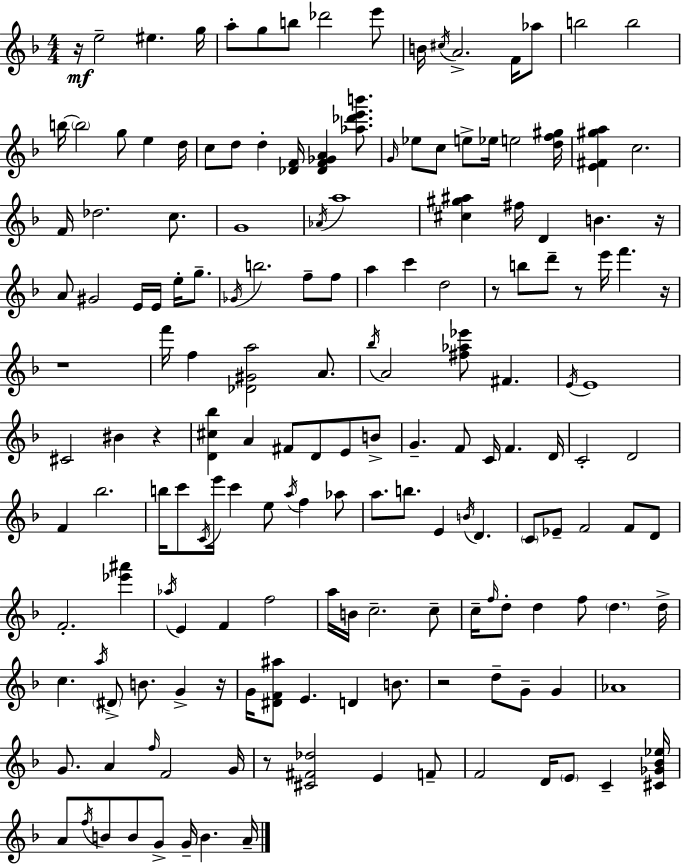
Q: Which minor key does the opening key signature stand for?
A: D minor